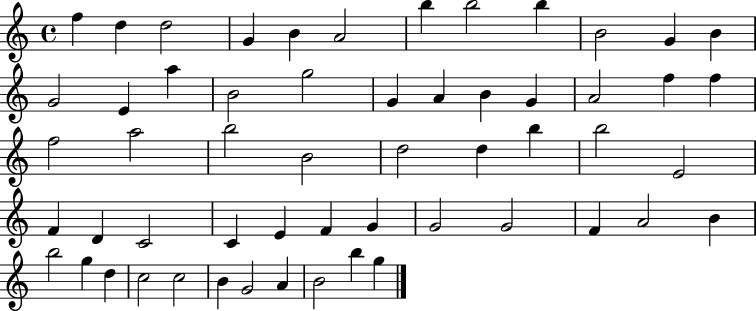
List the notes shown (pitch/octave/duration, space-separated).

F5/q D5/q D5/h G4/q B4/q A4/h B5/q B5/h B5/q B4/h G4/q B4/q G4/h E4/q A5/q B4/h G5/h G4/q A4/q B4/q G4/q A4/h F5/q F5/q F5/h A5/h B5/h B4/h D5/h D5/q B5/q B5/h E4/h F4/q D4/q C4/h C4/q E4/q F4/q G4/q G4/h G4/h F4/q A4/h B4/q B5/h G5/q D5/q C5/h C5/h B4/q G4/h A4/q B4/h B5/q G5/q